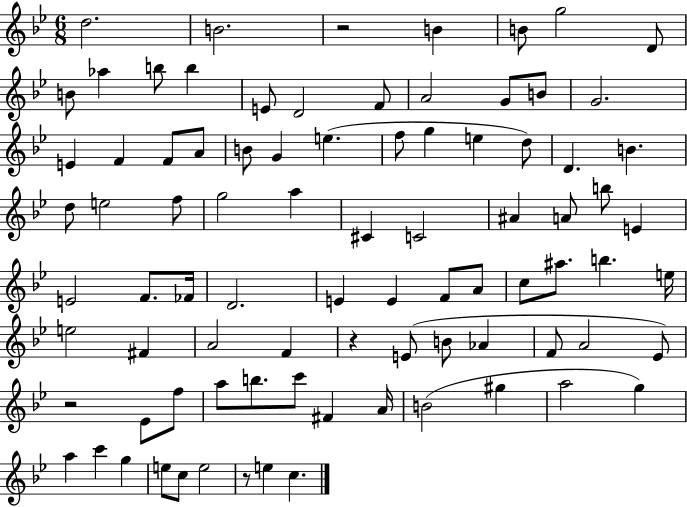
{
  \clef treble
  \numericTimeSignature
  \time 6/8
  \key bes \major
  d''2. | b'2. | r2 b'4 | b'8 g''2 d'8 | \break b'8 aes''4 b''8 b''4 | e'8 d'2 f'8 | a'2 g'8 b'8 | g'2. | \break e'4 f'4 f'8 a'8 | b'8 g'4 e''4.( | f''8 g''4 e''4 d''8) | d'4. b'4. | \break d''8 e''2 f''8 | g''2 a''4 | cis'4 c'2 | ais'4 a'8 b''8 e'4 | \break e'2 f'8. fes'16 | d'2. | e'4 e'4 f'8 a'8 | c''8 ais''8. b''4. e''16 | \break e''2 fis'4 | a'2 f'4 | r4 e'8( b'8 aes'4 | f'8 a'2 ees'8) | \break r2 ees'8 f''8 | a''8 b''8. c'''8 fis'4 a'16 | b'2( gis''4 | a''2 g''4) | \break a''4 c'''4 g''4 | e''8 c''8 e''2 | r8 e''4 c''4. | \bar "|."
}